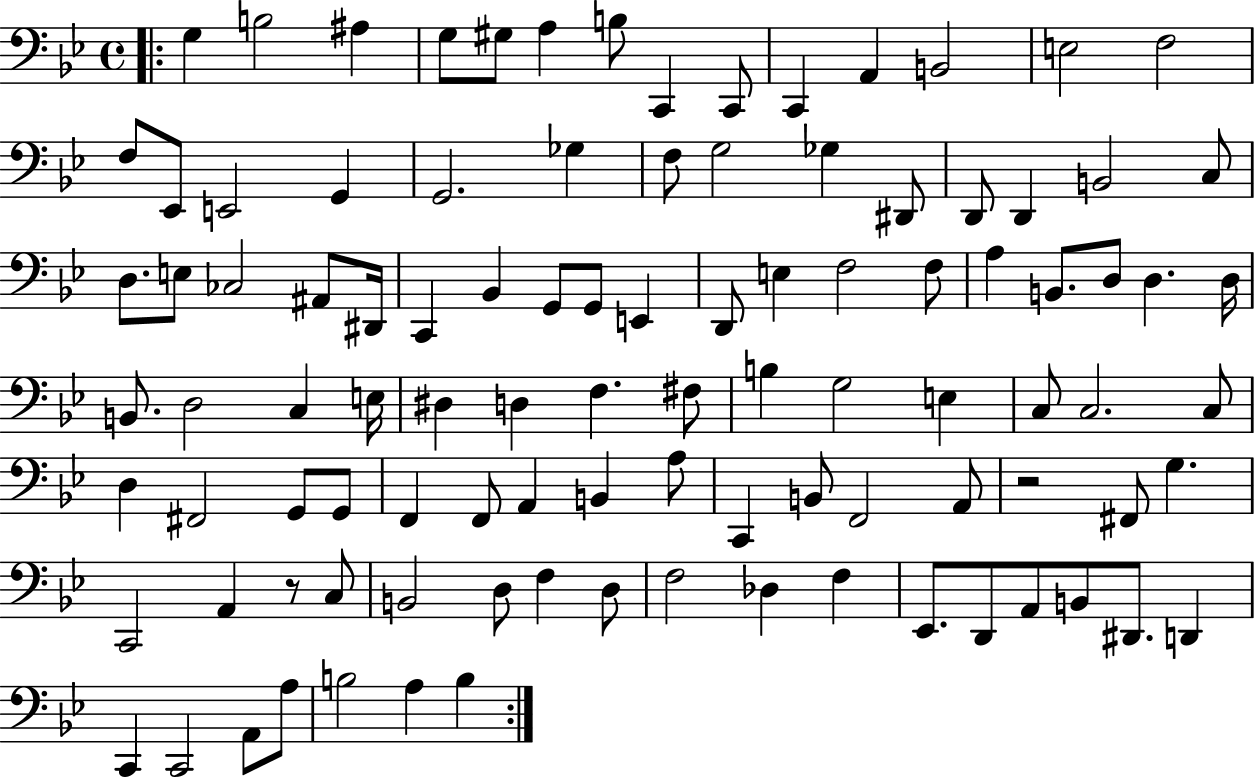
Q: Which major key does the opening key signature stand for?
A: Bb major